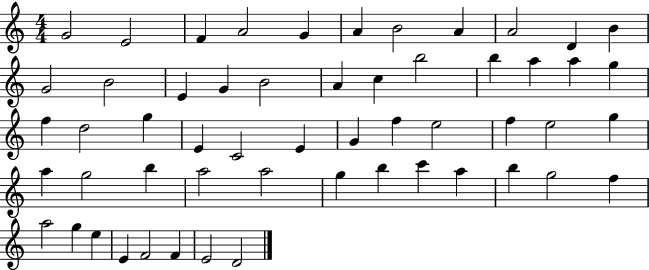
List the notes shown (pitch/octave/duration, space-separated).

G4/h E4/h F4/q A4/h G4/q A4/q B4/h A4/q A4/h D4/q B4/q G4/h B4/h E4/q G4/q B4/h A4/q C5/q B5/h B5/q A5/q A5/q G5/q F5/q D5/h G5/q E4/q C4/h E4/q G4/q F5/q E5/h F5/q E5/h G5/q A5/q G5/h B5/q A5/h A5/h G5/q B5/q C6/q A5/q B5/q G5/h F5/q A5/h G5/q E5/q E4/q F4/h F4/q E4/h D4/h